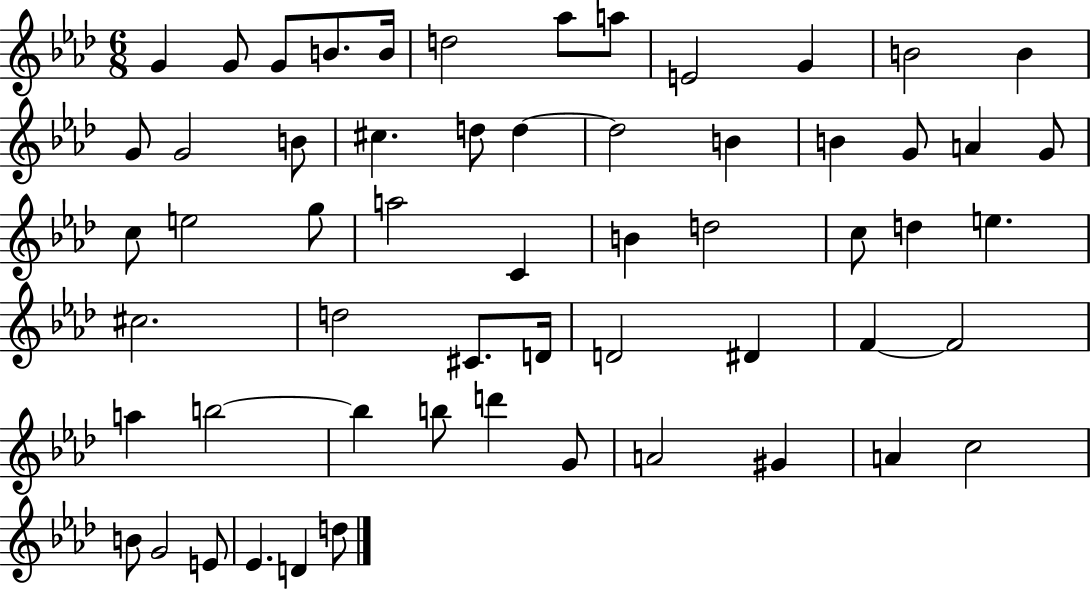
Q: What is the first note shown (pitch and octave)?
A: G4